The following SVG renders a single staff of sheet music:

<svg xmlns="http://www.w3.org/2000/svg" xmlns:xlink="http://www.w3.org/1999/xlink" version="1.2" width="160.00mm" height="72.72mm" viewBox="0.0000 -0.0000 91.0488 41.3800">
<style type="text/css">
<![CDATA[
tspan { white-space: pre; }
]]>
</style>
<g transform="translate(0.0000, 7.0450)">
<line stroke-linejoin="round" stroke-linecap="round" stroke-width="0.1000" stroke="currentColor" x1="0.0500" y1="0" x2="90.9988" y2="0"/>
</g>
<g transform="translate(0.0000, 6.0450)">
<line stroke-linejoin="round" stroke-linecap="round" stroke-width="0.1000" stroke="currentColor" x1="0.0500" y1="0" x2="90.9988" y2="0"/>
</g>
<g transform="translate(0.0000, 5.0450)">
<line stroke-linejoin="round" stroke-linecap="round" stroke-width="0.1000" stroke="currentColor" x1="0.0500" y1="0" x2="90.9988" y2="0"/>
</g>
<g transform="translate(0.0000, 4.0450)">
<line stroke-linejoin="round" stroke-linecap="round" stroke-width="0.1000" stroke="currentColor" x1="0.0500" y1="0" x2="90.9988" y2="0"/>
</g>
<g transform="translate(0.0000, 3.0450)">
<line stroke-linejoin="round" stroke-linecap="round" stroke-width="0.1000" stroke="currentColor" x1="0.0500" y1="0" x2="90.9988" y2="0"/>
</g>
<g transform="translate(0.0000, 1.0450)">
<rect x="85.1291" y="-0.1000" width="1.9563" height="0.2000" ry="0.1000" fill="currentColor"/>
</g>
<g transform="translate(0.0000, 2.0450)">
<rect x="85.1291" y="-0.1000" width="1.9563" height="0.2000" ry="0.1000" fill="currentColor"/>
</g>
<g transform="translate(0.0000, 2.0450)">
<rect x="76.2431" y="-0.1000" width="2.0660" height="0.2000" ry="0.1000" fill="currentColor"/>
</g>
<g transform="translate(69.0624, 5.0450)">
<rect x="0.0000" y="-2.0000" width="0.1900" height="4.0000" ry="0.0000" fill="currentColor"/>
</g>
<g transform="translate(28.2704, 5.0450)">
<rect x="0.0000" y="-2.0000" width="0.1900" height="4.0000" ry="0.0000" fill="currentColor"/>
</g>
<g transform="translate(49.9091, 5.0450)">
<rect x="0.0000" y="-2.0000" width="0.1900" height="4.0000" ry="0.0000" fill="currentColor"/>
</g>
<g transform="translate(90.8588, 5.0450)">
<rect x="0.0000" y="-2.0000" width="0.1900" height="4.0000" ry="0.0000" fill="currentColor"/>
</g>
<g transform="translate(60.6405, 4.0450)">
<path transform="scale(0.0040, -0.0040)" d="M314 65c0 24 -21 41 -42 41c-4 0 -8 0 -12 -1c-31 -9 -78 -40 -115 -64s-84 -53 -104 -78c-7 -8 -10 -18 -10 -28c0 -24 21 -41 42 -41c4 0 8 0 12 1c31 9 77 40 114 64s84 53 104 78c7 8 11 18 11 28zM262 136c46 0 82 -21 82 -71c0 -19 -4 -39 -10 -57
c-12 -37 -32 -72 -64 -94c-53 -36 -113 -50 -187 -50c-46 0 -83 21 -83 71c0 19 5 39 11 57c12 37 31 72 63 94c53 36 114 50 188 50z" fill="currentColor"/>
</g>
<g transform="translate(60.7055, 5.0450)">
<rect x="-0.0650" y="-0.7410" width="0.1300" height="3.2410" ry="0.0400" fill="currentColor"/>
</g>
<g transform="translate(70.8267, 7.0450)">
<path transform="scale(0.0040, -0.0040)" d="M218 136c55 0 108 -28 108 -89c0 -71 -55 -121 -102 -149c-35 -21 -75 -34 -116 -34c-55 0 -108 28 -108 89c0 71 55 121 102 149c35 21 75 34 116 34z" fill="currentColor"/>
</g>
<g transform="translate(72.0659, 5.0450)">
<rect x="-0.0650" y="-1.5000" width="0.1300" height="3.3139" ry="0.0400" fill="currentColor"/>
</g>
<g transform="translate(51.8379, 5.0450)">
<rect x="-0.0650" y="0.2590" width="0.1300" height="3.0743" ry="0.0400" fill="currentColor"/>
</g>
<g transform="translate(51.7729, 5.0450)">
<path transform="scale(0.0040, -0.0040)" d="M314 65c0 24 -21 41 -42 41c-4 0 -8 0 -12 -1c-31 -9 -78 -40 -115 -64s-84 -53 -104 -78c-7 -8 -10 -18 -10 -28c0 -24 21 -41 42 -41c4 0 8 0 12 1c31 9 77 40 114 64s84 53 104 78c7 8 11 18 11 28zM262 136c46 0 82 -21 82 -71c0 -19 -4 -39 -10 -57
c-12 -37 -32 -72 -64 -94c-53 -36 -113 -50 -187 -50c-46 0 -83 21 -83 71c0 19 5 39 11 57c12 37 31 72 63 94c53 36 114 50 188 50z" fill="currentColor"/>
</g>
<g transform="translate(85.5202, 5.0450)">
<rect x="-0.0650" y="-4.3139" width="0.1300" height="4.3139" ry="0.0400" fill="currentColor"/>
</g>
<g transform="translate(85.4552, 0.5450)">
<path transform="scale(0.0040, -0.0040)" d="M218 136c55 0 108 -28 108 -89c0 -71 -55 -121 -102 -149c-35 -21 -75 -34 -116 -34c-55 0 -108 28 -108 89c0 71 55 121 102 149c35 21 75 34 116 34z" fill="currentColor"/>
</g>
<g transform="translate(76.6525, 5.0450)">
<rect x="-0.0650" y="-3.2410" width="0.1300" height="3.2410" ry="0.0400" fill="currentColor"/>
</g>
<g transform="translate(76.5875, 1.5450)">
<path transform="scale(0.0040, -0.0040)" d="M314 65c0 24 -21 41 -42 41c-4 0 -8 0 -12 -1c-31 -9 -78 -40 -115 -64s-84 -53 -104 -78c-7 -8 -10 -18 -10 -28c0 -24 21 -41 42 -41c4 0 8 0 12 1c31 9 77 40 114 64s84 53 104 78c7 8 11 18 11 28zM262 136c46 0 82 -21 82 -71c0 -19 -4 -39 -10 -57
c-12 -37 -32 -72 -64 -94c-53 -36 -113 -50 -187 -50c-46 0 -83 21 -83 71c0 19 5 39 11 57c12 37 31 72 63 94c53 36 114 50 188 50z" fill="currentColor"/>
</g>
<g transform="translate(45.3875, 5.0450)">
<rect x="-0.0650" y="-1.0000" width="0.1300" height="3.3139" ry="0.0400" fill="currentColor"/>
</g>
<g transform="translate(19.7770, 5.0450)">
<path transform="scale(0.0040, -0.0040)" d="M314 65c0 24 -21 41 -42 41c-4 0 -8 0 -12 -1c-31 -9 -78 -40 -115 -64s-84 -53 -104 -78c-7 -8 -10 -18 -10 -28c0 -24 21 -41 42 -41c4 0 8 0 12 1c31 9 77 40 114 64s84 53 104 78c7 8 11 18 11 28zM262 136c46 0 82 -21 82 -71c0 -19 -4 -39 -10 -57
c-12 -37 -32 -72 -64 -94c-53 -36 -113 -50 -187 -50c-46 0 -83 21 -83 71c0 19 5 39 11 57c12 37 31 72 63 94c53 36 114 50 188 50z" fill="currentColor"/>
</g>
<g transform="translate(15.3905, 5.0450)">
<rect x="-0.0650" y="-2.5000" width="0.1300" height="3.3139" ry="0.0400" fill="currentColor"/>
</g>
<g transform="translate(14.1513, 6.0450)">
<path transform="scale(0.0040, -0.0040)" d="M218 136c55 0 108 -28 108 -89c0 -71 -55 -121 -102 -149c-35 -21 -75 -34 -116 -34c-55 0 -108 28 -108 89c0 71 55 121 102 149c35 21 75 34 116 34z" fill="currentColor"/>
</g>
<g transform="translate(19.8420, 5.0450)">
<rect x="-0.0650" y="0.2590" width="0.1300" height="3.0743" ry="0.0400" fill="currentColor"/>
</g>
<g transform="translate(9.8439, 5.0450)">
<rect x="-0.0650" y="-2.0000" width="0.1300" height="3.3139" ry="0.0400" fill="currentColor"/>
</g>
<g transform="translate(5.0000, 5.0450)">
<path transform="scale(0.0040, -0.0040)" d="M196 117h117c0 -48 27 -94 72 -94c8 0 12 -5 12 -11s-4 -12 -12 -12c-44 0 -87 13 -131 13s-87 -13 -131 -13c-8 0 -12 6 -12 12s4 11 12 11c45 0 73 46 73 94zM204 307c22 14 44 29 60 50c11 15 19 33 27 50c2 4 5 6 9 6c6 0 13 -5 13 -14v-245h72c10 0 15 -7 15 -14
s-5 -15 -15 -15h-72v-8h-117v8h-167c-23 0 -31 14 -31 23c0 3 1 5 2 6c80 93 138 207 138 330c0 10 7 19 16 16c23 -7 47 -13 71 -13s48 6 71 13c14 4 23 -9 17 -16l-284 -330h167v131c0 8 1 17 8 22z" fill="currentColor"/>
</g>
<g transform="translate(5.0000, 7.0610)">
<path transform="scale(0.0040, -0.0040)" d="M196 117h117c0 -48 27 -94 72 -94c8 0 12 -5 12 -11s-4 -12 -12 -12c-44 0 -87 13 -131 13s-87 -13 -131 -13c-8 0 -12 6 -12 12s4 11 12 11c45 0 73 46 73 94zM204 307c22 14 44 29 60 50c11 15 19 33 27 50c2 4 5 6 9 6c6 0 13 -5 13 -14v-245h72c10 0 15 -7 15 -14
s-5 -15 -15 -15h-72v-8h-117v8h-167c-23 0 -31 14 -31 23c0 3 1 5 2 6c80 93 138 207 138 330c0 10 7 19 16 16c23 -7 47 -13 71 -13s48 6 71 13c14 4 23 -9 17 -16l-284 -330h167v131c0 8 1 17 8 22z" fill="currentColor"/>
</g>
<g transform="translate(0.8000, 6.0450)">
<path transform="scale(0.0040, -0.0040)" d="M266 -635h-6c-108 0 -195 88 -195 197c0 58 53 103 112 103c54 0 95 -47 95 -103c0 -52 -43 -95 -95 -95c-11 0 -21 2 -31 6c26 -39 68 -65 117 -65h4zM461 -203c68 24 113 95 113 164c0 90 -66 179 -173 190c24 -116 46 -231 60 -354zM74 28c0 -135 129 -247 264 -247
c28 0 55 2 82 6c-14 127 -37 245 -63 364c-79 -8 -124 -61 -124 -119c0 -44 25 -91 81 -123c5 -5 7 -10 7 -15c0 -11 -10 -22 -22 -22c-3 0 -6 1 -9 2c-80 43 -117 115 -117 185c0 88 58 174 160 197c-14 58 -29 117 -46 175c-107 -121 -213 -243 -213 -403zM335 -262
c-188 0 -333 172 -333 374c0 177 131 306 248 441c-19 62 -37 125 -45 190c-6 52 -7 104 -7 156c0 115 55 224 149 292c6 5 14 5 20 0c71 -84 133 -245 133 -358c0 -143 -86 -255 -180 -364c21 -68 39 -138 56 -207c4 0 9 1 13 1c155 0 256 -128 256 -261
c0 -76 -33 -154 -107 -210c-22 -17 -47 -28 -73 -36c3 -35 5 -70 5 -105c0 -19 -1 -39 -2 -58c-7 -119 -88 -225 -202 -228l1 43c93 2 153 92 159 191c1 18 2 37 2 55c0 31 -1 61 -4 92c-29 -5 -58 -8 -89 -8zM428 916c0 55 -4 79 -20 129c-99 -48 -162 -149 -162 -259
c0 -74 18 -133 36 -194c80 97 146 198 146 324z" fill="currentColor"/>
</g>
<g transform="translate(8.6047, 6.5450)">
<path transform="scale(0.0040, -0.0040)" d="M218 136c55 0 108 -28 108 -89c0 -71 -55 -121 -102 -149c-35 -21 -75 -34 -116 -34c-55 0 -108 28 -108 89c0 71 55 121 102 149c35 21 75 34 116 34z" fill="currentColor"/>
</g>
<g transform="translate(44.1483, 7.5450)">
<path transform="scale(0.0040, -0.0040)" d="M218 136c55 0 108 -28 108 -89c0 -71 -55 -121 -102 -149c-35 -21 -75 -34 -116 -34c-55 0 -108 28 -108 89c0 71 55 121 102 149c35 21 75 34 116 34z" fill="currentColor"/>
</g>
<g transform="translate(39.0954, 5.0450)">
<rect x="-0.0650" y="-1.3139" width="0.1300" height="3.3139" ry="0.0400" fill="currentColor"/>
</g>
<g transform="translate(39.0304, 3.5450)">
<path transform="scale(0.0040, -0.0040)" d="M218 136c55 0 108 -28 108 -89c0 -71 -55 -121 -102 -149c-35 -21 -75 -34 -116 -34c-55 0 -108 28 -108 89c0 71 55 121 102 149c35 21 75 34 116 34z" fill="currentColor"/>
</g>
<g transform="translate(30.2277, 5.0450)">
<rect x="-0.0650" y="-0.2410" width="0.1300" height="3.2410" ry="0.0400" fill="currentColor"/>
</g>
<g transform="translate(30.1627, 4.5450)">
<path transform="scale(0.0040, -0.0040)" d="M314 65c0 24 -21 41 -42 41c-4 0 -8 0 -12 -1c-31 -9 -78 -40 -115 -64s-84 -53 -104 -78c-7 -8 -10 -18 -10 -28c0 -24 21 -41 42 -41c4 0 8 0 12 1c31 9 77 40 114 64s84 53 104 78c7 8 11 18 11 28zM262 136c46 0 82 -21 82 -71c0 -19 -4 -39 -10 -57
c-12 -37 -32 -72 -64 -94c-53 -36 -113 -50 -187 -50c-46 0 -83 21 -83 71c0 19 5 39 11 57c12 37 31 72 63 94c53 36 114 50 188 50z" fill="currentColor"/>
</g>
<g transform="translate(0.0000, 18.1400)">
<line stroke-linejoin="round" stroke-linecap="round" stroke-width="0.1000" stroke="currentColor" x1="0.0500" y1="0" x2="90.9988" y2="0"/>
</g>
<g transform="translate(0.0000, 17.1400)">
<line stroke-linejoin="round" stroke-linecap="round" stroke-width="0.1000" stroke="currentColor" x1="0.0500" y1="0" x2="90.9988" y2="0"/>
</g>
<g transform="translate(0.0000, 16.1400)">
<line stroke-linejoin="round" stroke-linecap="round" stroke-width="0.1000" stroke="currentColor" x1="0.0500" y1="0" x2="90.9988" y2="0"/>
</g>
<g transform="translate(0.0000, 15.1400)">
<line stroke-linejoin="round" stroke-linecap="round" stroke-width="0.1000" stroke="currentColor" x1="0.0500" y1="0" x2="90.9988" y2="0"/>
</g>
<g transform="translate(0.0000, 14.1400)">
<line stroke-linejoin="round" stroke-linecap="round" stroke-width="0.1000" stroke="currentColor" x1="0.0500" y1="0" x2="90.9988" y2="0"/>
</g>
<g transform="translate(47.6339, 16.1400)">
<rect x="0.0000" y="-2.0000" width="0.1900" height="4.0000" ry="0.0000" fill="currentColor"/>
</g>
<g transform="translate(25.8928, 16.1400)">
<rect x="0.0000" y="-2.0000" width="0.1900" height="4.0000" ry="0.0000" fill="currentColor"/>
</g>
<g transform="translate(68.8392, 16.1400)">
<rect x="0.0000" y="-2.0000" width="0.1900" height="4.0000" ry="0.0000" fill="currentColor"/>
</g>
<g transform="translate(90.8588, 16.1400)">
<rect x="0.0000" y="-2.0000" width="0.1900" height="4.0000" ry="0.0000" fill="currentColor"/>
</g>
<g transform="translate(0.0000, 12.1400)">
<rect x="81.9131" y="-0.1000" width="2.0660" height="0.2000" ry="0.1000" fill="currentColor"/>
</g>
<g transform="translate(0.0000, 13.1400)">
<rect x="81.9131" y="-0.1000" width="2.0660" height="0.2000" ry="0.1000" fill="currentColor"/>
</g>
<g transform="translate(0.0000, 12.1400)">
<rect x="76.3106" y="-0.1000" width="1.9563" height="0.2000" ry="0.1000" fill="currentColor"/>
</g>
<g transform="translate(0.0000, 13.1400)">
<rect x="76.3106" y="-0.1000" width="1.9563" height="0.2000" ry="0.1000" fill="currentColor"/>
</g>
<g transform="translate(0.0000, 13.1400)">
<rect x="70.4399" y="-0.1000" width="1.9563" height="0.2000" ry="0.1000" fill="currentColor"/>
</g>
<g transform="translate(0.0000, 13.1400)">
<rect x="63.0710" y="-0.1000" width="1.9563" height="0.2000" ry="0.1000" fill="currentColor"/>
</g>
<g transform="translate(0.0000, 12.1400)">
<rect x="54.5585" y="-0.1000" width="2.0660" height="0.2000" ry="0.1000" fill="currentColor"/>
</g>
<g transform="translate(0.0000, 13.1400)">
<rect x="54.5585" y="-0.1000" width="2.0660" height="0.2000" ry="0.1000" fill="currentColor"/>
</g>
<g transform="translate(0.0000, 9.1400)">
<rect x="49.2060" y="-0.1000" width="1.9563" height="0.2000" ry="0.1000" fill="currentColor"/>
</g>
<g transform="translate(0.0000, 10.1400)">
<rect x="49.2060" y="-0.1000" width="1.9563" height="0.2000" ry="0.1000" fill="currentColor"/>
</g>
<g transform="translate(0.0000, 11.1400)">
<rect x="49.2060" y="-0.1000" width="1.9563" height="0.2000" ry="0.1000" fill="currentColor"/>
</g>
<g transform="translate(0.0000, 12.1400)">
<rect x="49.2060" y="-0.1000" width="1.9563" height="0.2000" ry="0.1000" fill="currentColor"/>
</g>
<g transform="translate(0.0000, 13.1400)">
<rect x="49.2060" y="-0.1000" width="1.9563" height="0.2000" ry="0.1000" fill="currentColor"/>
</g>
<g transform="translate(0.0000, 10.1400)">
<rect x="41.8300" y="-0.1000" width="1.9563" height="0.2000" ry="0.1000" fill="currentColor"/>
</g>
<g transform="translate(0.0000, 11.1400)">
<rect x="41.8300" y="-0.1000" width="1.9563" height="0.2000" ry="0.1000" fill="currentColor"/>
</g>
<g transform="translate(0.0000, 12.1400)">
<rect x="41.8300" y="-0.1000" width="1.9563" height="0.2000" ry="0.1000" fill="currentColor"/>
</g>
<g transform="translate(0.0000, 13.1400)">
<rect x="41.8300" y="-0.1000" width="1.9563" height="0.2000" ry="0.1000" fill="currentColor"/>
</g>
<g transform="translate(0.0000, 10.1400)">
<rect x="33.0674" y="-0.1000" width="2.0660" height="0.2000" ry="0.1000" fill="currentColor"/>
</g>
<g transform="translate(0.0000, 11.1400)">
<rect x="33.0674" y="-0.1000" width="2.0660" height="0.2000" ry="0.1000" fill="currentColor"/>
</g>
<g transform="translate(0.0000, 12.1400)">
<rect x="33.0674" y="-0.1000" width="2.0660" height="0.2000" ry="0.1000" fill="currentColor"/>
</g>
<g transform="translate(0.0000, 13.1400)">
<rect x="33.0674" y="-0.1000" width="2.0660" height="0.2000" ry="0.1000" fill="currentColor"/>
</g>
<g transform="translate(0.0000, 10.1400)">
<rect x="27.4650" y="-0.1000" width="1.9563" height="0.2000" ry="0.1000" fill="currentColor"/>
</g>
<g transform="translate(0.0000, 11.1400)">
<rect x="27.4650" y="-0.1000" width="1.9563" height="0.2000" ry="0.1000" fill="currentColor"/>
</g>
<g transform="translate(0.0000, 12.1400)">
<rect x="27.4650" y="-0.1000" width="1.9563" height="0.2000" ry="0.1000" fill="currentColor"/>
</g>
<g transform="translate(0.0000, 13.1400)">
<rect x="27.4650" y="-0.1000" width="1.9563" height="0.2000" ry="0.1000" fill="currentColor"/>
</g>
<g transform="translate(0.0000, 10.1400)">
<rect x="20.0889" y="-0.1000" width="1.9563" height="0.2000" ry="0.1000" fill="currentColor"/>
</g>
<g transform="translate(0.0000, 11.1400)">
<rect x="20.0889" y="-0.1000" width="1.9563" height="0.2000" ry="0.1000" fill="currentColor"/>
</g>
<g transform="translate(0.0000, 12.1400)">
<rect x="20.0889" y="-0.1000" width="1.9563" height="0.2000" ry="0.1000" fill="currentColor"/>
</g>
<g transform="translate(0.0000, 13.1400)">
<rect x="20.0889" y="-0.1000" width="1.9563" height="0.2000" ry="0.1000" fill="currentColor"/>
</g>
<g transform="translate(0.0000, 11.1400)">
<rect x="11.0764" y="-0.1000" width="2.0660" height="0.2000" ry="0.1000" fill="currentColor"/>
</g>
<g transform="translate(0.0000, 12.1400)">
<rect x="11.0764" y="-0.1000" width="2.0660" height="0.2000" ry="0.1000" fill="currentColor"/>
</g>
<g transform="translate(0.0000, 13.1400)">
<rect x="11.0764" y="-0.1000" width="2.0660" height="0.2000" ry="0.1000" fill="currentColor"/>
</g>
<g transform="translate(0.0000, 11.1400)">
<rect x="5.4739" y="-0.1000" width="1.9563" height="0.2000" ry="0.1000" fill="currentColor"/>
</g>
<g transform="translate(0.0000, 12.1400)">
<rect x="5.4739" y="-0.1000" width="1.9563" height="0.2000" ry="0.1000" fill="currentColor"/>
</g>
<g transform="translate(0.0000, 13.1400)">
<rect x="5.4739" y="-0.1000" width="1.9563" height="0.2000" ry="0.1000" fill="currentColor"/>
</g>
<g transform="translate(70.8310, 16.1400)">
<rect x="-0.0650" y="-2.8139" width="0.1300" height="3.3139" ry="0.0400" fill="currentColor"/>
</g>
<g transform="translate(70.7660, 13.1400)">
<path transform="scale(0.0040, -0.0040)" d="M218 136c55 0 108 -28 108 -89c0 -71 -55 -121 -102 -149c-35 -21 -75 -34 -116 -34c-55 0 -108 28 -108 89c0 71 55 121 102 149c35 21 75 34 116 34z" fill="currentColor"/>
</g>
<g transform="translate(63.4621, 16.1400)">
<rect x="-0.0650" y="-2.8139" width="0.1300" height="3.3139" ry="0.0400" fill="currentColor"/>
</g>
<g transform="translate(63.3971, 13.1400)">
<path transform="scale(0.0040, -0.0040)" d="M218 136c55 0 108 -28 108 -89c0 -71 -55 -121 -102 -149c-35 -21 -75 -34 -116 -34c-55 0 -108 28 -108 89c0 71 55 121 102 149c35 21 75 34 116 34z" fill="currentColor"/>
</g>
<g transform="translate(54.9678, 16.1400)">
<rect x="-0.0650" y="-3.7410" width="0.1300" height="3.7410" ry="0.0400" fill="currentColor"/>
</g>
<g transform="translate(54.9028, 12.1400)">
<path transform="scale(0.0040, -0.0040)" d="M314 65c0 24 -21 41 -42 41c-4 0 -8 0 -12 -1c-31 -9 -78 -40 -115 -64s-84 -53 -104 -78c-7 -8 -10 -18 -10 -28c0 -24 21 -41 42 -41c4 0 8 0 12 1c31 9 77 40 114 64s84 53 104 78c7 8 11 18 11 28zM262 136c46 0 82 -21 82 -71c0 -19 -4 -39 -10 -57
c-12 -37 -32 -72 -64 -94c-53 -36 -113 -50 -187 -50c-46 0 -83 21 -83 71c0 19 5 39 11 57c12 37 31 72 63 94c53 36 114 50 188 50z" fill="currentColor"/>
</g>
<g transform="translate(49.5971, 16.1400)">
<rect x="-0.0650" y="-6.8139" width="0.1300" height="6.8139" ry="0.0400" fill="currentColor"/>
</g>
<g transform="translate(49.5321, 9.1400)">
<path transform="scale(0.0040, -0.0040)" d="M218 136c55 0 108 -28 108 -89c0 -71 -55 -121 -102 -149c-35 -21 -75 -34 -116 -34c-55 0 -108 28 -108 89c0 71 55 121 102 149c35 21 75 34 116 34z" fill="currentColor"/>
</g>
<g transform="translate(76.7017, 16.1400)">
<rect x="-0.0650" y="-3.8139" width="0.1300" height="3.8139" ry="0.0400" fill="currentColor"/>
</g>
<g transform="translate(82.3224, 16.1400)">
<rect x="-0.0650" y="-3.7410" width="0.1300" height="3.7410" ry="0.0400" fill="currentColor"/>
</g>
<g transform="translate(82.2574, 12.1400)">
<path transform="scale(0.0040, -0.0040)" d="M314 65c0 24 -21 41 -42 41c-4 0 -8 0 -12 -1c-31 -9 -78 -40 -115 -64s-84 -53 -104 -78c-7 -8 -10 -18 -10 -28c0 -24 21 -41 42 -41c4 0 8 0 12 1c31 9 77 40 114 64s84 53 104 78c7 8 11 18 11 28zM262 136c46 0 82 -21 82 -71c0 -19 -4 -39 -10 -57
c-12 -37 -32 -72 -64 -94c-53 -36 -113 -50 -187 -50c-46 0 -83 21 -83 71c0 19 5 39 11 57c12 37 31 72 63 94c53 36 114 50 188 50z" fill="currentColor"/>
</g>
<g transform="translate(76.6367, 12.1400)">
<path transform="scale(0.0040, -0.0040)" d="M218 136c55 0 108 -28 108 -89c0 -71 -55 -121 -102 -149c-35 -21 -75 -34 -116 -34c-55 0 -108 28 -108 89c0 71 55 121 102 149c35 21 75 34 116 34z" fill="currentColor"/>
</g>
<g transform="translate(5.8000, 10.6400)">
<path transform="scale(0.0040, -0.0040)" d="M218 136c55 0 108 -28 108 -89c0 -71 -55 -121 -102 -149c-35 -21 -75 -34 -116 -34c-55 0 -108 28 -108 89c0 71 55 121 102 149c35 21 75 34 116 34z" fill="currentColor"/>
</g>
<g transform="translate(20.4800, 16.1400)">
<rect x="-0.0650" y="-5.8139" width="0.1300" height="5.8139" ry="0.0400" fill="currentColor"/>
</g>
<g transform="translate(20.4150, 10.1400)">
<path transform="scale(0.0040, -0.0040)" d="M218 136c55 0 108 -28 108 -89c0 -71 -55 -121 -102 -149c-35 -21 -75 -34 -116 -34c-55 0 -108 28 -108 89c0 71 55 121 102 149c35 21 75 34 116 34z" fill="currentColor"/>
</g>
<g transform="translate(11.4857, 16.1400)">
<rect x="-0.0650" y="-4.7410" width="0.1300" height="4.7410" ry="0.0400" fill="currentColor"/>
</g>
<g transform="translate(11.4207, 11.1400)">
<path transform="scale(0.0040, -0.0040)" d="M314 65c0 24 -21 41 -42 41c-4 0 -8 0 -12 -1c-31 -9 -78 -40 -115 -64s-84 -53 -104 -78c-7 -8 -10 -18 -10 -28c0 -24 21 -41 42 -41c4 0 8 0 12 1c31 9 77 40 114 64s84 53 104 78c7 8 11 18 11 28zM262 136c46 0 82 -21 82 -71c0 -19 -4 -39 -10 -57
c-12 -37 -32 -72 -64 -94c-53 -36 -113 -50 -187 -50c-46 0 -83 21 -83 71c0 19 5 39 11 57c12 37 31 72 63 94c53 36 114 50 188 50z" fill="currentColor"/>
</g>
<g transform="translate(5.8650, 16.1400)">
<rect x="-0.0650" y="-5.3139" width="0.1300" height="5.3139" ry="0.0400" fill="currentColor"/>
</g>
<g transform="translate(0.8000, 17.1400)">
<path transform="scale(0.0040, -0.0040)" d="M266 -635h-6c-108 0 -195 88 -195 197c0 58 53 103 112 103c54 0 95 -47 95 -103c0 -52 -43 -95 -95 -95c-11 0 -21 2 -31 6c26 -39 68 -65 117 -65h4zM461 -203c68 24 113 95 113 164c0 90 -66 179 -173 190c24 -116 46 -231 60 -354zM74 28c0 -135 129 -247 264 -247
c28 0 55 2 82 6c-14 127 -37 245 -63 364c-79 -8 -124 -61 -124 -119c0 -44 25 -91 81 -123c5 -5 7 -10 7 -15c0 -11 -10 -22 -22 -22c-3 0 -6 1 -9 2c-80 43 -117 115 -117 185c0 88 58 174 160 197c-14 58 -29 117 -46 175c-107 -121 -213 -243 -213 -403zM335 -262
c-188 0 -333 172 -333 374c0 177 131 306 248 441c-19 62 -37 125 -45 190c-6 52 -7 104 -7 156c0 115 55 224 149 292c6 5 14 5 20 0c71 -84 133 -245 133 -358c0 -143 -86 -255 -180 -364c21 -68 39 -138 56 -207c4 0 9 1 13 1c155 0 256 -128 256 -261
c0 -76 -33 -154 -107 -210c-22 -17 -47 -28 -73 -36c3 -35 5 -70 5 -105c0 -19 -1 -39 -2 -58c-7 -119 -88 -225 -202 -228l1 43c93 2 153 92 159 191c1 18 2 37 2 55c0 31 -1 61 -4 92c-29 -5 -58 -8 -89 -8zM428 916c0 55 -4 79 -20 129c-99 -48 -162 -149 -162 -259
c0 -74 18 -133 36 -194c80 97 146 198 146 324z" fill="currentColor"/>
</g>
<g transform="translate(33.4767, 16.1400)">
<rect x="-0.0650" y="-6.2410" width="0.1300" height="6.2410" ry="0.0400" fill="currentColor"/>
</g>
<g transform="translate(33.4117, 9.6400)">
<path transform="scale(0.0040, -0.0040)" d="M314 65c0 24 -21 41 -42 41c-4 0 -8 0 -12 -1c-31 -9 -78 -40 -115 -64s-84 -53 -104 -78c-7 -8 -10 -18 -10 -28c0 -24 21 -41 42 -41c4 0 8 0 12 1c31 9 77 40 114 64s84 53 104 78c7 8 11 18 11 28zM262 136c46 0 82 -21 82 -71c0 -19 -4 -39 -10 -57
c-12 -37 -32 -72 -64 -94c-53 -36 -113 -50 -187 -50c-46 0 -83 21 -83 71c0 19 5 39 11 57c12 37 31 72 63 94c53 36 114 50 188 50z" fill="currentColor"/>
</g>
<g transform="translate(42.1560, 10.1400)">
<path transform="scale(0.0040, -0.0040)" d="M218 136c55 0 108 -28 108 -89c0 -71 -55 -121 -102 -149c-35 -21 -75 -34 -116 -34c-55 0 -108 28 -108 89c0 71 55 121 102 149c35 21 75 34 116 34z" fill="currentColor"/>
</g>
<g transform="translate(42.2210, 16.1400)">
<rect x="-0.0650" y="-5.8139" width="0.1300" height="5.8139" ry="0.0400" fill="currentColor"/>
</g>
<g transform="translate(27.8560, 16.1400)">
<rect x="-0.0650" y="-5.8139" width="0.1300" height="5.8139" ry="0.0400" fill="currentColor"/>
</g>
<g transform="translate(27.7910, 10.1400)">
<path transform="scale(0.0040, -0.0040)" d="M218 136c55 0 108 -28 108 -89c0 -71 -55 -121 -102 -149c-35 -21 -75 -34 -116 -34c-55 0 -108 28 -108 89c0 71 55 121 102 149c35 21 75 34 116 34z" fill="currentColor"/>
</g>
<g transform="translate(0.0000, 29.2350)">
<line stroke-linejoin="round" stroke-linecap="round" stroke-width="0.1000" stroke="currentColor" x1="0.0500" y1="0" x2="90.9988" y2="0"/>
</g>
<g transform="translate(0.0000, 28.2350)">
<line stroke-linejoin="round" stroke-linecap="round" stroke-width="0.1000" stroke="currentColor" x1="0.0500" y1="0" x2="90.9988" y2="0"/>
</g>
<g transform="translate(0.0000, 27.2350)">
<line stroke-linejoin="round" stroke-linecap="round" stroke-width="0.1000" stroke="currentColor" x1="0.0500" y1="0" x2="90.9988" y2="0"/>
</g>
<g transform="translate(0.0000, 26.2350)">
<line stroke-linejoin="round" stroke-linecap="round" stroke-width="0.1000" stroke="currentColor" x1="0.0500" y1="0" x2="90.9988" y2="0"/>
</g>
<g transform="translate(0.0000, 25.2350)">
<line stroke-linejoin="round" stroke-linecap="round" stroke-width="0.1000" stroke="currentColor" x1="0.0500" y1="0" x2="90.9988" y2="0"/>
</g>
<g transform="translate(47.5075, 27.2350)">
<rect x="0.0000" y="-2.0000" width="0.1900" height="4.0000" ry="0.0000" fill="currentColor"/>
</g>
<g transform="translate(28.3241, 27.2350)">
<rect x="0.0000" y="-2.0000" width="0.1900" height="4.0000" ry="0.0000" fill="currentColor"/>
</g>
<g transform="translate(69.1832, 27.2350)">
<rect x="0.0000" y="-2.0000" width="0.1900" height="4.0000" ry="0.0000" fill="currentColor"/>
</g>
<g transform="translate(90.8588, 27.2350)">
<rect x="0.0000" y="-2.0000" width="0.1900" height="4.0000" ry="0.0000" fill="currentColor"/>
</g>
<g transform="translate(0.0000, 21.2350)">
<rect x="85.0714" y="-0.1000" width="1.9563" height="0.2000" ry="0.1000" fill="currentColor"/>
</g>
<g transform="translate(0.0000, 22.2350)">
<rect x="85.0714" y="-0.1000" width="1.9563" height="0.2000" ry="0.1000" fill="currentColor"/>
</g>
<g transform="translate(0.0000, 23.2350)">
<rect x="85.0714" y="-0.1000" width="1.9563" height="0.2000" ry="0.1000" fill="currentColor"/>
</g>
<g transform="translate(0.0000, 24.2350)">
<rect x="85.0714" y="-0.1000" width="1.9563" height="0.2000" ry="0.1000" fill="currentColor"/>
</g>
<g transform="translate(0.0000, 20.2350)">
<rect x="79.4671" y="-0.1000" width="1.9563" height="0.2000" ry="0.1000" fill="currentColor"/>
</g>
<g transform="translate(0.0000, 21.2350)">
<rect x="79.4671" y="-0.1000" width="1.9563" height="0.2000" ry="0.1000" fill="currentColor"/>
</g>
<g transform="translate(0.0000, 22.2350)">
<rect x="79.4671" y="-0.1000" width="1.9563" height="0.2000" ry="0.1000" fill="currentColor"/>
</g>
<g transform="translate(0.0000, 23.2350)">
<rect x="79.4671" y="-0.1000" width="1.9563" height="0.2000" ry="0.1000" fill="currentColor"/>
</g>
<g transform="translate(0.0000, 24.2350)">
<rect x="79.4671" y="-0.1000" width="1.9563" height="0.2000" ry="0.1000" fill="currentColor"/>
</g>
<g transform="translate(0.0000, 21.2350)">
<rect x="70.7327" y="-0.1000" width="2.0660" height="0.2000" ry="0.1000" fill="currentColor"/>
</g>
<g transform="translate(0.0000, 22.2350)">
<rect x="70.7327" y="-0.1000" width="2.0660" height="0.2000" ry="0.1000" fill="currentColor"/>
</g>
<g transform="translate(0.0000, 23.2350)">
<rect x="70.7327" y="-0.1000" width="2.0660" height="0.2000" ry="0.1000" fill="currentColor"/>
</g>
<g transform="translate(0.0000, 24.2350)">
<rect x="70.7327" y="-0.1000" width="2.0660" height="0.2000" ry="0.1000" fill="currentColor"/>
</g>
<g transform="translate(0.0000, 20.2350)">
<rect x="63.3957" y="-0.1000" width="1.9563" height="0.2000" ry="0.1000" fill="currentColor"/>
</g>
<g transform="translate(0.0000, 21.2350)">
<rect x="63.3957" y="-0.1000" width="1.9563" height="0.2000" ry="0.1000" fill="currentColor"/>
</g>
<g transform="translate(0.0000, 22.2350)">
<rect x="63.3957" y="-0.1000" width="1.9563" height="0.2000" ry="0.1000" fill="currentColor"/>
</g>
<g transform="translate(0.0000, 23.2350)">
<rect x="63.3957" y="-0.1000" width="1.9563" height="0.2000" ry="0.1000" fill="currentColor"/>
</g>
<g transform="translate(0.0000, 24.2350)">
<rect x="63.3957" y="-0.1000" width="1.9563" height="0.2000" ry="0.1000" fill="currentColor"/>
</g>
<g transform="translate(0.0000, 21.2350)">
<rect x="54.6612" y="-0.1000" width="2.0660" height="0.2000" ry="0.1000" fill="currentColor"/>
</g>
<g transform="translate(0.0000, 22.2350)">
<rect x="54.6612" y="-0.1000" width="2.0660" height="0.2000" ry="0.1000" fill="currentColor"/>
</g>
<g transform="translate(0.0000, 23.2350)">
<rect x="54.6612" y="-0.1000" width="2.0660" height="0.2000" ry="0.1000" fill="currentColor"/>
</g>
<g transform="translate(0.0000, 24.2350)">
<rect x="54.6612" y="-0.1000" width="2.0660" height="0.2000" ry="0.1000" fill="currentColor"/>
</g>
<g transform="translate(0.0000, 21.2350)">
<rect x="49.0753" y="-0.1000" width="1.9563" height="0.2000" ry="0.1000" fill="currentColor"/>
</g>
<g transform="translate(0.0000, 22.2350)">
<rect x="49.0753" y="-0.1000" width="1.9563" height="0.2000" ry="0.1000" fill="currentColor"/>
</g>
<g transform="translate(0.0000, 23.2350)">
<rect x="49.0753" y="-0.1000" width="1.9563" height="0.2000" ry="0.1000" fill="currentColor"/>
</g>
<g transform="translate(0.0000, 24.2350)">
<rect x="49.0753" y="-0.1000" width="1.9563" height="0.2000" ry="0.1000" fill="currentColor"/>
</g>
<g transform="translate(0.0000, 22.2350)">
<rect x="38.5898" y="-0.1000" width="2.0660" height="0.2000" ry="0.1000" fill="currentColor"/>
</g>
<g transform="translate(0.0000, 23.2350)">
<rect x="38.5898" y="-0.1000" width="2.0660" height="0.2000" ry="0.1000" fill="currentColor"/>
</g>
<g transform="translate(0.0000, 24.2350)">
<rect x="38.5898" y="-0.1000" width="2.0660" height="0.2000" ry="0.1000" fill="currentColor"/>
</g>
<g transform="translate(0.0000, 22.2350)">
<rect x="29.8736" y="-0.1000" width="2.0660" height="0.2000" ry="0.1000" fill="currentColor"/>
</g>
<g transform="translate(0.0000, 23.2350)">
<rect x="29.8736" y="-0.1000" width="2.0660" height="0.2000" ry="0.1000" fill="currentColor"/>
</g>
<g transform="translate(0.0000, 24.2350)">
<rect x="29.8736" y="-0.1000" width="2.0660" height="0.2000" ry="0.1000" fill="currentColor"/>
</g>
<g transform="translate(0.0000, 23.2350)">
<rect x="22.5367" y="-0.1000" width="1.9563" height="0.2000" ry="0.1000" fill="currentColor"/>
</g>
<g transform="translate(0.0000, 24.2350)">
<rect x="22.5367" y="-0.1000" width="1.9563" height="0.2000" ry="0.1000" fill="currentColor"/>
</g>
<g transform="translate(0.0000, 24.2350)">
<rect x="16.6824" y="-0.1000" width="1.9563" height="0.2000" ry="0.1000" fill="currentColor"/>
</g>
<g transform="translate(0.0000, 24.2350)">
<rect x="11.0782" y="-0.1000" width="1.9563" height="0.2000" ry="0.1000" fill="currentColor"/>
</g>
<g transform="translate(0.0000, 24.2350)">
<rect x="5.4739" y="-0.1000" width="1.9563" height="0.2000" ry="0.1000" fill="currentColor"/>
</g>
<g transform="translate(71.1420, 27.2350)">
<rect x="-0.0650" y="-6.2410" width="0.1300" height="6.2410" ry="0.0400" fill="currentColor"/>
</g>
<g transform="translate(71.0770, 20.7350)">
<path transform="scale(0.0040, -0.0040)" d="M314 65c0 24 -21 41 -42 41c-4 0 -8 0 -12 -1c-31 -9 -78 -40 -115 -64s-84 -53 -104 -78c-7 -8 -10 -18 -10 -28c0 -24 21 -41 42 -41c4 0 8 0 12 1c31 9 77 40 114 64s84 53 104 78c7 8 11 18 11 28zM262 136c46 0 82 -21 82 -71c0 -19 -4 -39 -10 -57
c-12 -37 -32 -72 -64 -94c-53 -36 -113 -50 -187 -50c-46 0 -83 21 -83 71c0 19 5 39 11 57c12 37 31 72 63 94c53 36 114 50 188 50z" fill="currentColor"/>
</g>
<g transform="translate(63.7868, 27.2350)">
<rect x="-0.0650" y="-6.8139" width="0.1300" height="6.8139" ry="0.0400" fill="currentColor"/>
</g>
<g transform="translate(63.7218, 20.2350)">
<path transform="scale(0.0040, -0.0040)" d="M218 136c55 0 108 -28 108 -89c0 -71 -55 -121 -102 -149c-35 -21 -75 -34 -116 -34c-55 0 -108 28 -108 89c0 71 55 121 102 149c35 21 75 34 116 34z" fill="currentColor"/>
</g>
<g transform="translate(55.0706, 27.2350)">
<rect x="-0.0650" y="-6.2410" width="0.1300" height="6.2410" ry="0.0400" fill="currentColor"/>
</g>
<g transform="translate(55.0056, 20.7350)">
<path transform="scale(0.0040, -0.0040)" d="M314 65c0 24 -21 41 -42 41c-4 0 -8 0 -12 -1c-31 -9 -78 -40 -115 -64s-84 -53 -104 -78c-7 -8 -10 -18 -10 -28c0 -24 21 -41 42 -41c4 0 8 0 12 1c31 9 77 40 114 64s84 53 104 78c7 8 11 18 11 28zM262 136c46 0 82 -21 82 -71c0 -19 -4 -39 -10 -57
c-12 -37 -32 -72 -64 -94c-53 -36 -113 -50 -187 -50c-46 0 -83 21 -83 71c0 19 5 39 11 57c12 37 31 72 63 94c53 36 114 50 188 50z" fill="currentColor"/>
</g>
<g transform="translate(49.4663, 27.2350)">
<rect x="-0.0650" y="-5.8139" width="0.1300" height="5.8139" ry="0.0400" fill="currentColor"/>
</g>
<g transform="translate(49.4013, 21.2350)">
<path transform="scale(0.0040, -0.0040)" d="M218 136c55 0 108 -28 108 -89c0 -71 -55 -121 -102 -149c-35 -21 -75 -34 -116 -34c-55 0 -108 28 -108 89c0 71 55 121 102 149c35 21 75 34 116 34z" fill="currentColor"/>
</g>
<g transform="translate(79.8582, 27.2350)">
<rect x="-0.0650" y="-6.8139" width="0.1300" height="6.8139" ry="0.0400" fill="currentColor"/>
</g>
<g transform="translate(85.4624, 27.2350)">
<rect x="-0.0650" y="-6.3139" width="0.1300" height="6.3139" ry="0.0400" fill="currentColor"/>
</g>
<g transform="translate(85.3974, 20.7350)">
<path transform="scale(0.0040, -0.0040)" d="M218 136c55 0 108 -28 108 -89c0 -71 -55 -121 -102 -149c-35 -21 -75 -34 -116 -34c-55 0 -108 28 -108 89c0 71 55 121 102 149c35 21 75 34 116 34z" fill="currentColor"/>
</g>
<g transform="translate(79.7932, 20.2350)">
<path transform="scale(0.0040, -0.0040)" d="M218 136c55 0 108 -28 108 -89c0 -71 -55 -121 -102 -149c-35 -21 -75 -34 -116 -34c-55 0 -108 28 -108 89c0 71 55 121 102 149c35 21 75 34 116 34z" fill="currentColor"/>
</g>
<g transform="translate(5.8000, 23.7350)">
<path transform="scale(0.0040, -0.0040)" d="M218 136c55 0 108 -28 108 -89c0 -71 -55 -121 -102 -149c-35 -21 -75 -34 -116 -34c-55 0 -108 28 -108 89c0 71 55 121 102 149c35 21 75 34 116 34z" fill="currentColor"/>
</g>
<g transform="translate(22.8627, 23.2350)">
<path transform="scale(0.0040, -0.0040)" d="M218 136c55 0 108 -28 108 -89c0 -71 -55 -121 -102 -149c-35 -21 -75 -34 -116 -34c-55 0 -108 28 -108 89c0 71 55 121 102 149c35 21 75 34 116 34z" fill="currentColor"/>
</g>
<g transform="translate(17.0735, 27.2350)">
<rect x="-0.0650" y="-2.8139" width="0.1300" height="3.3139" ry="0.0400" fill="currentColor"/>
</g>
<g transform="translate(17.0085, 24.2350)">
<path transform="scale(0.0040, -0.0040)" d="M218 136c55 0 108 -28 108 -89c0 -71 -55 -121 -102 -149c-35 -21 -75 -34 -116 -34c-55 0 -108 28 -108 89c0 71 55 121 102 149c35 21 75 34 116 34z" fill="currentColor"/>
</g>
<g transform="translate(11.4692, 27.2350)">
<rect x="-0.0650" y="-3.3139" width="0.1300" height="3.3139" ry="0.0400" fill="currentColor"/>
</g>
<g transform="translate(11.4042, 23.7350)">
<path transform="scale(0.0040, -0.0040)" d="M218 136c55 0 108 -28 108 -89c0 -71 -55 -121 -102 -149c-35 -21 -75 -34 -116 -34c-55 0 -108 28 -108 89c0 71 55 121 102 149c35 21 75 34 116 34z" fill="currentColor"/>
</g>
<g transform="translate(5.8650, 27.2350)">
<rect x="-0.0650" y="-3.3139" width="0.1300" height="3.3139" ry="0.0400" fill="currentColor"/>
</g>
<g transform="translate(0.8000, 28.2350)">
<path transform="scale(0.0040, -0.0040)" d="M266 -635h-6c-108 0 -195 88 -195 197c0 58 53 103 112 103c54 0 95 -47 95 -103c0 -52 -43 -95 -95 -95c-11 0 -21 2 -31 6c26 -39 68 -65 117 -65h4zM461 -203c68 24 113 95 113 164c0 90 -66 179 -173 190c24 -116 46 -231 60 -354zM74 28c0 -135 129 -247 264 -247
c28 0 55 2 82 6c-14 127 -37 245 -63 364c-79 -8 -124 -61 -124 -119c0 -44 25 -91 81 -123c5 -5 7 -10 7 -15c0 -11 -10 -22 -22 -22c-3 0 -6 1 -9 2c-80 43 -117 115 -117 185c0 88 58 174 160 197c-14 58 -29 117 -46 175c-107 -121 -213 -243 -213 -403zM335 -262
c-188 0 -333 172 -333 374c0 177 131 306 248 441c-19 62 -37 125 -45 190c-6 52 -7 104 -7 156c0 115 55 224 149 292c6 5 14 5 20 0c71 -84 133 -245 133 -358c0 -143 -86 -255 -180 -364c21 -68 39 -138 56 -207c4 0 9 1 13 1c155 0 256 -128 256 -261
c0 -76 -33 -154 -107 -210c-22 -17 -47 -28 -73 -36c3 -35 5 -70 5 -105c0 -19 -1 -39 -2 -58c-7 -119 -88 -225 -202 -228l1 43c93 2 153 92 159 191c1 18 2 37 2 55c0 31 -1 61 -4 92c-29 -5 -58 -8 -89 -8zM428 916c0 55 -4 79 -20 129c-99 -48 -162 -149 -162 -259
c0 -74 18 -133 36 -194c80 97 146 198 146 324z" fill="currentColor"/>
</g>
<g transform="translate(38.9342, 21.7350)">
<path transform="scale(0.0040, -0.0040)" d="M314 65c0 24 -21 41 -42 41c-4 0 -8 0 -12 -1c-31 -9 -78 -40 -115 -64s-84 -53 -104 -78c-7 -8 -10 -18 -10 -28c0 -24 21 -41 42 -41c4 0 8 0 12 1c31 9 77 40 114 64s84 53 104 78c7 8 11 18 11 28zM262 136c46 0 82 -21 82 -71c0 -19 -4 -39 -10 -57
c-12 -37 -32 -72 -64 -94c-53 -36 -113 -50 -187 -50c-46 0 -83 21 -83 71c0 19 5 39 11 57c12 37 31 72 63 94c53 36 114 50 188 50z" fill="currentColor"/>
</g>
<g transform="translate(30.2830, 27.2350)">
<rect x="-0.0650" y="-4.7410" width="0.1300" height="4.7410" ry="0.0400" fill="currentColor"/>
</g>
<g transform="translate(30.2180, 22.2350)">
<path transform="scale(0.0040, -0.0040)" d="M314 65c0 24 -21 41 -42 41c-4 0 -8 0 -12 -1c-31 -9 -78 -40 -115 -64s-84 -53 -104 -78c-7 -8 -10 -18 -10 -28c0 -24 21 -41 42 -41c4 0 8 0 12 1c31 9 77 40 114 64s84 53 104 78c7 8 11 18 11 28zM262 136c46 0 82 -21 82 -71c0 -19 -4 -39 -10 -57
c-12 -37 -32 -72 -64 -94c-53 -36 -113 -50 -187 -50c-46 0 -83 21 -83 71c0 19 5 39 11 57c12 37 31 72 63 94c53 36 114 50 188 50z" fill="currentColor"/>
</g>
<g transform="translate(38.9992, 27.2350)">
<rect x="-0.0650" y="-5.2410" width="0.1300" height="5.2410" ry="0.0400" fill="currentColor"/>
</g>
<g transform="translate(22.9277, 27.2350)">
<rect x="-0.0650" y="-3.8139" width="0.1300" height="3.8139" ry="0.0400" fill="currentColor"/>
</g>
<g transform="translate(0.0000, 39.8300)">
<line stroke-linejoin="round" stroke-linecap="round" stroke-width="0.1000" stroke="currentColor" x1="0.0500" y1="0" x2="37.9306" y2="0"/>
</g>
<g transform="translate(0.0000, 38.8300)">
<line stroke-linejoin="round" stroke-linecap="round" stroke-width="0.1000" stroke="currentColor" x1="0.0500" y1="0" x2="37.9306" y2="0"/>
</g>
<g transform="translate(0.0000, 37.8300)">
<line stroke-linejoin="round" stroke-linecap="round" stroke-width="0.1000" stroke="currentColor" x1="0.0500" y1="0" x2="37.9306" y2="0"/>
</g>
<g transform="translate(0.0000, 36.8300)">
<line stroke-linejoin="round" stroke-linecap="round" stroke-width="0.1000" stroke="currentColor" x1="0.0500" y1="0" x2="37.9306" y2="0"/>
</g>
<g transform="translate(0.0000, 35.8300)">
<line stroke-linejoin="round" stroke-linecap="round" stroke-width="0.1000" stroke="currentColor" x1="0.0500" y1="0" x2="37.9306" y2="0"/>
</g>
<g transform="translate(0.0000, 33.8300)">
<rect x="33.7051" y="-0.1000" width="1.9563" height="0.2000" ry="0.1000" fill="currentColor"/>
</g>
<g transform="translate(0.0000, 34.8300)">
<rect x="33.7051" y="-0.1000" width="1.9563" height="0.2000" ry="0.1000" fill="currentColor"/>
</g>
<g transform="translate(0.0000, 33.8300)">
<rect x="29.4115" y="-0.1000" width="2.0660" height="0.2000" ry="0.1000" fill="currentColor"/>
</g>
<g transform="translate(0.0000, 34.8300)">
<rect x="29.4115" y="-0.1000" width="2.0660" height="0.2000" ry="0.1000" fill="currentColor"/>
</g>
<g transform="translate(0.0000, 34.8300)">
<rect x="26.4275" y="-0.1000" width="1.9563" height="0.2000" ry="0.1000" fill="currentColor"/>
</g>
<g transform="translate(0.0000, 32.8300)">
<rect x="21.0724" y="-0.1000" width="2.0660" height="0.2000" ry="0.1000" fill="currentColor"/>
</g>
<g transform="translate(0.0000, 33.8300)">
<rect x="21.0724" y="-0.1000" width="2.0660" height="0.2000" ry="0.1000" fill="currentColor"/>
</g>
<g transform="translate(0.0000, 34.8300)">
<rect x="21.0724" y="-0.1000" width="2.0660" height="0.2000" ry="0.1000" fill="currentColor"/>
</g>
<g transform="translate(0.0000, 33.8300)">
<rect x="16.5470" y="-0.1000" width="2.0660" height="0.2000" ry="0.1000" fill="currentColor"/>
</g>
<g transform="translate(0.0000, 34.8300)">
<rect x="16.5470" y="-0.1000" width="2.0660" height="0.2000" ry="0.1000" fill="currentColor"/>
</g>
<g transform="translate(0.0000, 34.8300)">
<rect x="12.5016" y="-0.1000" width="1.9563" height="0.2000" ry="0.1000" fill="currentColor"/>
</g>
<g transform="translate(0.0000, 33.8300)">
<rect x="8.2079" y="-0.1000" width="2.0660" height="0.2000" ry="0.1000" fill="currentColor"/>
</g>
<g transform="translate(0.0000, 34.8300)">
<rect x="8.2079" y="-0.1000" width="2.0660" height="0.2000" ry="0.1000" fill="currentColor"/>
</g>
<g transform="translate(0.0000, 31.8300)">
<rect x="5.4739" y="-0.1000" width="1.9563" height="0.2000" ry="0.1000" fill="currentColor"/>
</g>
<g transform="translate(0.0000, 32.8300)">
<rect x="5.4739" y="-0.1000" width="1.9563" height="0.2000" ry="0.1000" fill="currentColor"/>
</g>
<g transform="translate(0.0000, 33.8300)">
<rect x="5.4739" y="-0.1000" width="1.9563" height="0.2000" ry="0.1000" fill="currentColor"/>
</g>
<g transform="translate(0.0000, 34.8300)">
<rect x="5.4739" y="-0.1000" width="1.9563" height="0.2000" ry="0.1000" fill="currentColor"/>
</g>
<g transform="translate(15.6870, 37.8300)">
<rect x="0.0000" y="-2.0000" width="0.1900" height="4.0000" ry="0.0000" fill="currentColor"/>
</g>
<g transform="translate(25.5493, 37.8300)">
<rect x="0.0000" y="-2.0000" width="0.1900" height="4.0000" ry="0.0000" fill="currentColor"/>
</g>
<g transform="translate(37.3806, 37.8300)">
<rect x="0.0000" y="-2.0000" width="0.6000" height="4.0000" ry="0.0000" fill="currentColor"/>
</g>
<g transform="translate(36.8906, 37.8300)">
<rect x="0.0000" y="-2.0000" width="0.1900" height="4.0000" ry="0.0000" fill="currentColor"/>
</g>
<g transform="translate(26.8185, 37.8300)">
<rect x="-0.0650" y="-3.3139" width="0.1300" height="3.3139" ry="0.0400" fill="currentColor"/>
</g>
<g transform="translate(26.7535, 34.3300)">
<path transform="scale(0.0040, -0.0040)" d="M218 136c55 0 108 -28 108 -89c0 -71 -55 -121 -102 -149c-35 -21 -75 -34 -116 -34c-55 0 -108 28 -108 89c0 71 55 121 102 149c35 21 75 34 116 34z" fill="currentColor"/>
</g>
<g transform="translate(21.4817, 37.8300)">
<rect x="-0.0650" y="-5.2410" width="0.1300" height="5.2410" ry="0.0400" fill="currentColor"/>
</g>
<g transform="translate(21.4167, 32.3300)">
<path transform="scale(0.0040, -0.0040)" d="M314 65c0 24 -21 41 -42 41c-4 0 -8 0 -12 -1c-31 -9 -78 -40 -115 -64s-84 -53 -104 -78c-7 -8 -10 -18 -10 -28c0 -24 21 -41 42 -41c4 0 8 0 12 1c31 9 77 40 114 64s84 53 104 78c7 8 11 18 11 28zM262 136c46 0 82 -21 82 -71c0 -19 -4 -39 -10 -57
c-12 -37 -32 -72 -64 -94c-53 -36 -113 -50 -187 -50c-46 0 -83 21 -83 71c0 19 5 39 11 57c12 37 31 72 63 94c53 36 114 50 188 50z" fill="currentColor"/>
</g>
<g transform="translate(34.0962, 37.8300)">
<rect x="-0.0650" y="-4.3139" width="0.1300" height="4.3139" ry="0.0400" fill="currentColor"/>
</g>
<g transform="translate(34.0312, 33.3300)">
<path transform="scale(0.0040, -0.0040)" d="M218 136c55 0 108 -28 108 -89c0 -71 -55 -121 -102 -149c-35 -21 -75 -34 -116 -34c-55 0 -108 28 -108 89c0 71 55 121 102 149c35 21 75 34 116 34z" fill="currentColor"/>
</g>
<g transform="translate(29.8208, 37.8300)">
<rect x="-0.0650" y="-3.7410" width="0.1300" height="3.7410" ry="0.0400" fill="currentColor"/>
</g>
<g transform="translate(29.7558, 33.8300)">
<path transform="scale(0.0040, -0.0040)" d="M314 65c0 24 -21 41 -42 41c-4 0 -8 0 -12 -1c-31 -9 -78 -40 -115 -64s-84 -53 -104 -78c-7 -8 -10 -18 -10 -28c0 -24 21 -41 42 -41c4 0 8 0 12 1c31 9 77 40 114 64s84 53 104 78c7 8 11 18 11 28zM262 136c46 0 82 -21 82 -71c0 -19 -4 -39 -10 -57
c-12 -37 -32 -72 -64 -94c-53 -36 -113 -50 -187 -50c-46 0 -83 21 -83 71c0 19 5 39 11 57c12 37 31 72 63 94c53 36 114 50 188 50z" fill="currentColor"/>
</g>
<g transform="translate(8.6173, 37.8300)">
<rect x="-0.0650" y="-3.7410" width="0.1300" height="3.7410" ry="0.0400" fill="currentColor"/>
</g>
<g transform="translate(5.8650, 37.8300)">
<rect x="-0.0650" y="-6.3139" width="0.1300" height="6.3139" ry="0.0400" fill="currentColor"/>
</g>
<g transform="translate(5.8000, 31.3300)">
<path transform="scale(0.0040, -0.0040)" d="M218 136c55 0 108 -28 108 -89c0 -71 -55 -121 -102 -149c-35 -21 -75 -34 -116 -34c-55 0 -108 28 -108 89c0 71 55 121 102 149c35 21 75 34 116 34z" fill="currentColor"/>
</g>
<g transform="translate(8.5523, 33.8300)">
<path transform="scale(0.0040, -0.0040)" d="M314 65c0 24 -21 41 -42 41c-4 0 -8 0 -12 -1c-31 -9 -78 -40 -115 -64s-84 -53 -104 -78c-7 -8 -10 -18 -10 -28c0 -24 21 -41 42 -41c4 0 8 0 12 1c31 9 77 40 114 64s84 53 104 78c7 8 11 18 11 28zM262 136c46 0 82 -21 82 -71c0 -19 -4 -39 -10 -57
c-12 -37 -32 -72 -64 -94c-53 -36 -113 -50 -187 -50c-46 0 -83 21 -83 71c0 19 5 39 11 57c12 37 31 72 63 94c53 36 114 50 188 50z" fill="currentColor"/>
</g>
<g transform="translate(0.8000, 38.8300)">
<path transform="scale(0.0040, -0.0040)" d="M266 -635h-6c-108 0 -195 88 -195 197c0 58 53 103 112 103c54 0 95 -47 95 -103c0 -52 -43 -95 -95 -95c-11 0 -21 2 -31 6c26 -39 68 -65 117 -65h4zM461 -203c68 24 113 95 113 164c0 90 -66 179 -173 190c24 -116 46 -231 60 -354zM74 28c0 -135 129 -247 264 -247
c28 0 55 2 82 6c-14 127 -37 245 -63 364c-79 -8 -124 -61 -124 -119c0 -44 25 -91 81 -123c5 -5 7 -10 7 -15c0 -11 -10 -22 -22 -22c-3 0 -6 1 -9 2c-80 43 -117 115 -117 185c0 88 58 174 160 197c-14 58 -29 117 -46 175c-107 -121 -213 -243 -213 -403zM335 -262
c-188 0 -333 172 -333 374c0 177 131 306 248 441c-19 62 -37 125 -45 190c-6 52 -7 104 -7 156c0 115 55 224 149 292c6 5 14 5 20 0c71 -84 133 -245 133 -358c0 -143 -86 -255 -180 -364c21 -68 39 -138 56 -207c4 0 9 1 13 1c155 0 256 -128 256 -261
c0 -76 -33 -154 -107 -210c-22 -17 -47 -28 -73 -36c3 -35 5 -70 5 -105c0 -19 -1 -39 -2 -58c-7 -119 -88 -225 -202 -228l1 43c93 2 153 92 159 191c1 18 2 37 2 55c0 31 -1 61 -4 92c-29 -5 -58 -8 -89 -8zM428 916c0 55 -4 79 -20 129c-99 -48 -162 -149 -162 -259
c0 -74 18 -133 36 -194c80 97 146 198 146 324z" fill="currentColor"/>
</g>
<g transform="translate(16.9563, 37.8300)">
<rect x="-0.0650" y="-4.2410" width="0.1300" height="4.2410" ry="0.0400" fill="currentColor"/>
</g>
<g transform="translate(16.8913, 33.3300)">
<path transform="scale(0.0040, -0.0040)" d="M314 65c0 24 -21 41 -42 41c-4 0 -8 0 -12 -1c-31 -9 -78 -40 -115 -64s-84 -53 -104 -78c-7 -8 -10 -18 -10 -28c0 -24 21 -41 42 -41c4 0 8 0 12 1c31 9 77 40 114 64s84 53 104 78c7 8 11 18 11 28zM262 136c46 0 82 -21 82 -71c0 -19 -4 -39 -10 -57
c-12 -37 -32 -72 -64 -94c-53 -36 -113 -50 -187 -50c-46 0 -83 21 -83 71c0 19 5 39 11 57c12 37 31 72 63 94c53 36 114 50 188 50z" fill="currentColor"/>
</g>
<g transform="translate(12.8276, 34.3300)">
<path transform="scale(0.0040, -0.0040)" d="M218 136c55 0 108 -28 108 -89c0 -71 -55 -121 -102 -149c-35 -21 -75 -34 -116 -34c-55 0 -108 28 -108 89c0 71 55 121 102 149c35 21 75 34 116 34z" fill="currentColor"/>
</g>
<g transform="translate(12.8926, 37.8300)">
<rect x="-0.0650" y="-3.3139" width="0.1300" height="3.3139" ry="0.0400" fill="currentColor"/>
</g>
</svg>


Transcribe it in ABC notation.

X:1
T:
M:4/4
L:1/8
K:C
F2 G2 B4 | c4 e2 D2 | B4 d4 | E2 b4 d'2 |
f'2 e'4 g'2 | g'2 a'4 g'2 | b'2 c'4 a2 | a2 c'2 c'4 |
b2 b2 a2 c'2 | e'4 f'4 | g'2 a'4 b'2 | a'4 b'2 a'2 |
a'2 c'4 b2 | d'4 f'4 | b2 c'4 d'2 |]